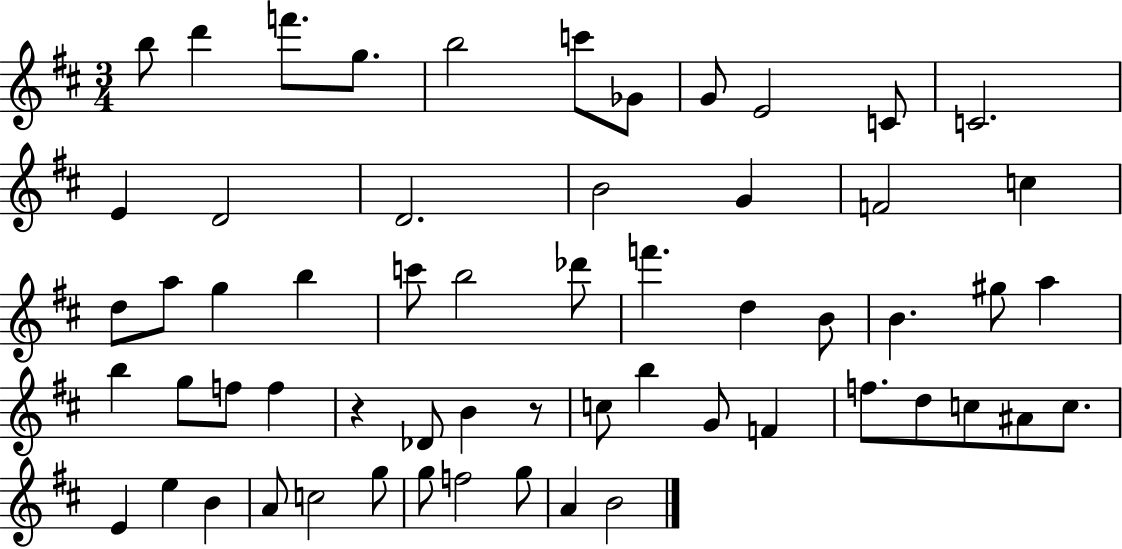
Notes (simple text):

B5/e D6/q F6/e. G5/e. B5/h C6/e Gb4/e G4/e E4/h C4/e C4/h. E4/q D4/h D4/h. B4/h G4/q F4/h C5/q D5/e A5/e G5/q B5/q C6/e B5/h Db6/e F6/q. D5/q B4/e B4/q. G#5/e A5/q B5/q G5/e F5/e F5/q R/q Db4/e B4/q R/e C5/e B5/q G4/e F4/q F5/e. D5/e C5/e A#4/e C5/e. E4/q E5/q B4/q A4/e C5/h G5/e G5/e F5/h G5/e A4/q B4/h